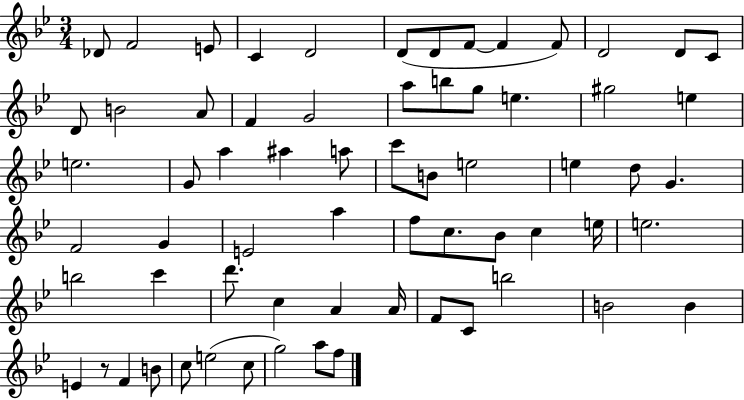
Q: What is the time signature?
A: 3/4